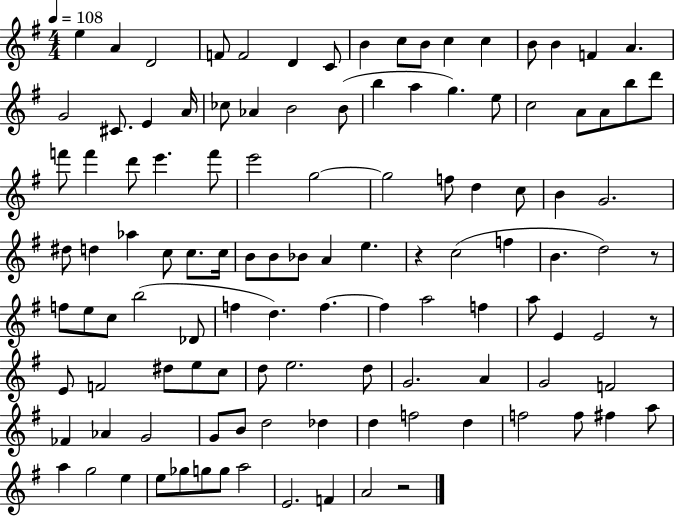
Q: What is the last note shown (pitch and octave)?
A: A4